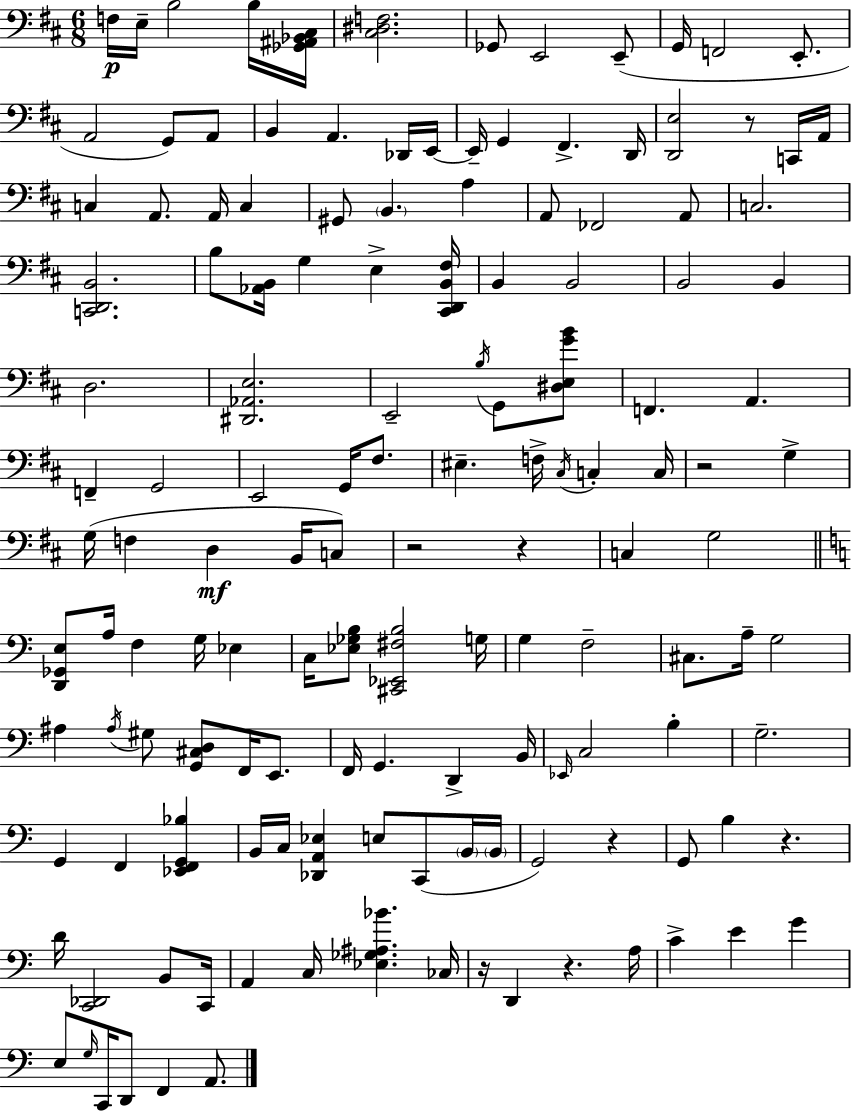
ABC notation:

X:1
T:
M:6/8
L:1/8
K:D clef=bass
!p!=F,/2 !tenuto!E,/2 B,4 B,/2 [_G,,^A,,_B,,C,]/2 | [C,^D,=F,]6 | _G,, E,,4 (!tenuto!E,, | G,,/2 =F,,4 .E,,3/2 |
A,,4 G,,) A,, | B,,2 A,,3 _D,,/2 E,,/2- | !tenuto!E,,/2 G,,2 !accent!F,,3 D,,/2 | [D,,E,]4 z =C,,/2 A,,/2 |
=C,2 A,,3/2 A,,/2 =C,2 | ^G,, B,,3 A,2 | A,, _F,,4 A,, | =C,6 |
[=C,,D,,B,,]6 | B, [_A,,B,,]/2 G,2 !accent!E,2 [C,,D,,B,,F,]/2 | B,,2 B,,4 | B,,4 B,,2 |
D,6 | [^D,,_A,,E,]6 | !tenuto!E,,4 {/B,/2} G,, [^D,E,GB] | =F,,3 A,,3 |
!tenuto!=F,,2 G,,4 | E,,4 G,,/2 F,3/2 | !tenuto!^E,3 !accent!=F,/2 {/C,/2} .=C,2 =C,/2 | z4 !accent!G,2 |
(G,/2 =F,2 !mf!D,2 B,,/2 =C,) | z4 z2 | =C,2 G,4 ||
K:C clef=bass
[D,,_G,,E,] A,/2 F,2 =G,/2 _E,2 | C,/2 [_E,_G,B,] [^C,,_E,,^F,B,]4 =G,/2 | G,2 !tenuto!F,4 | ^C,3/2 !tenuto!A,/2 G,4 |
^A,2 {/^A,/2} ^G, [=G,,^C,D,] F,,/2 E,,3/2 | F,,/2 G,,3 !accent!D,,2 B,,/2 | {_E,,/2} C,4 .B,2 | !tenuto!G,6 |
G,,2 F,,2 [_E,,F,,G,,_B,]2 | B,,/2 C,/2 [_D,,A,,_E,]2 =E, (C,, B,,/2 B,,/2 | G,,4) z2 | G,, B,2 z3 |
D/2 [C,,_D,,]4 B,, C,,/2 | A,,2 C,/2 [_E,_G,^A,_B]3 _C,/2 | z/2 D,,2 z3 A,/2 | !accent!C2 E2 G2 |
E, {G,/2} C,,/2 D,, F,,2 A,,3/2 |]